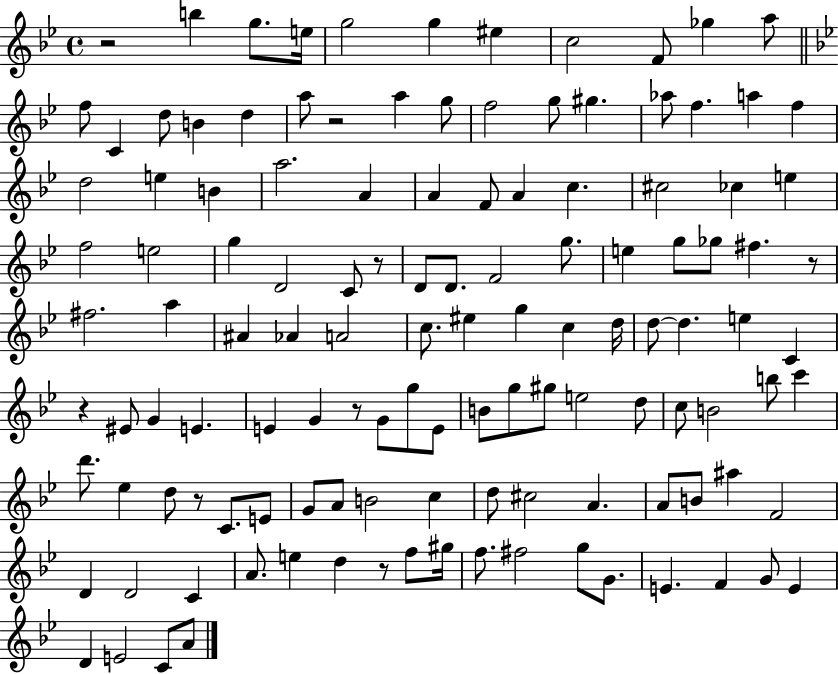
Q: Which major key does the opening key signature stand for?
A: Bb major